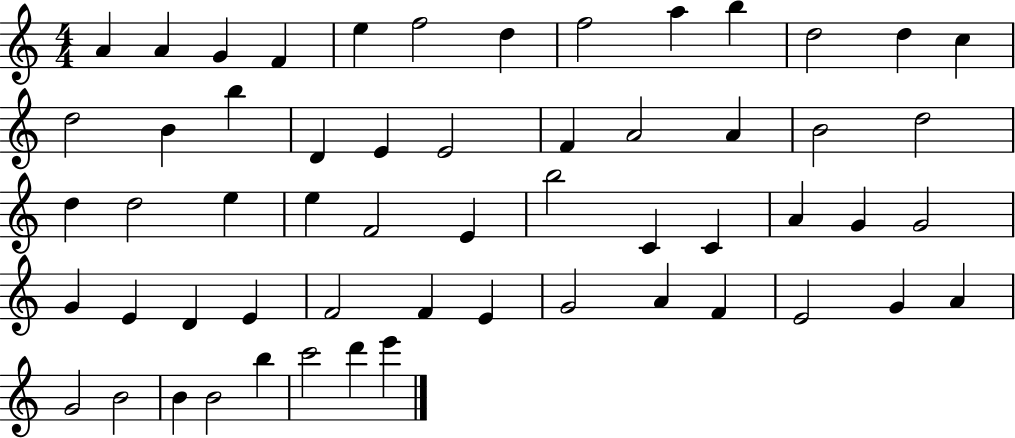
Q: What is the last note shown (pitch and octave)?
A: E6